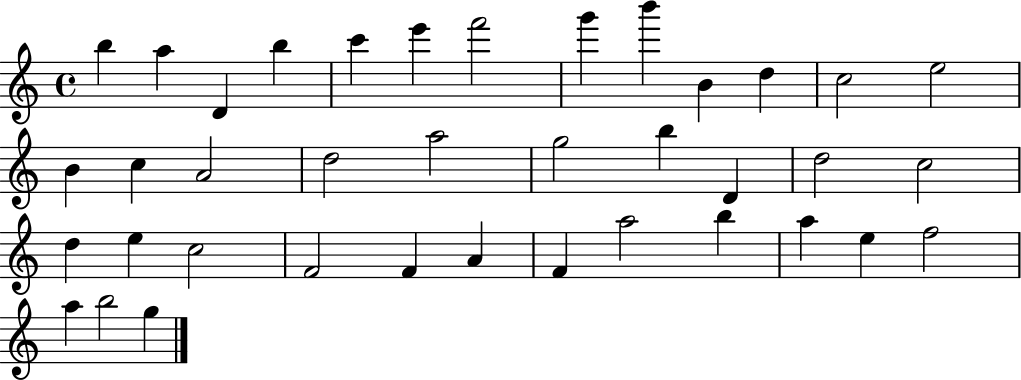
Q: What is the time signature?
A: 4/4